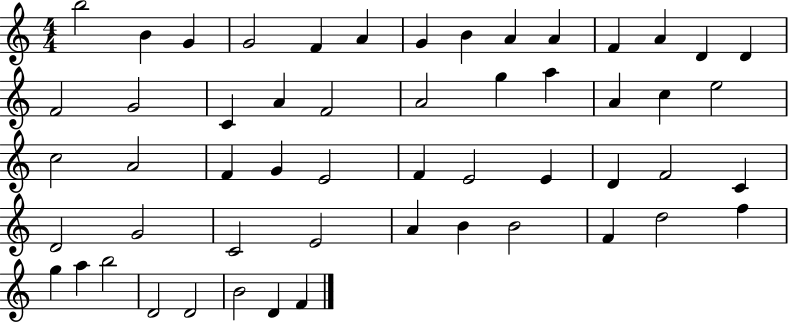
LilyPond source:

{
  \clef treble
  \numericTimeSignature
  \time 4/4
  \key c \major
  b''2 b'4 g'4 | g'2 f'4 a'4 | g'4 b'4 a'4 a'4 | f'4 a'4 d'4 d'4 | \break f'2 g'2 | c'4 a'4 f'2 | a'2 g''4 a''4 | a'4 c''4 e''2 | \break c''2 a'2 | f'4 g'4 e'2 | f'4 e'2 e'4 | d'4 f'2 c'4 | \break d'2 g'2 | c'2 e'2 | a'4 b'4 b'2 | f'4 d''2 f''4 | \break g''4 a''4 b''2 | d'2 d'2 | b'2 d'4 f'4 | \bar "|."
}